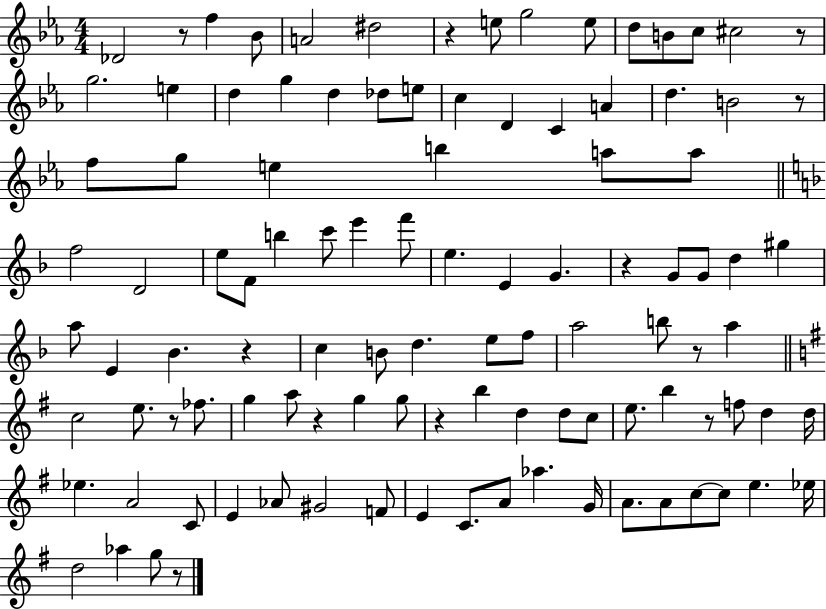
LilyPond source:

{
  \clef treble
  \numericTimeSignature
  \time 4/4
  \key ees \major
  des'2 r8 f''4 bes'8 | a'2 dis''2 | r4 e''8 g''2 e''8 | d''8 b'8 c''8 cis''2 r8 | \break g''2. e''4 | d''4 g''4 d''4 des''8 e''8 | c''4 d'4 c'4 a'4 | d''4. b'2 r8 | \break f''8 g''8 e''4 b''4 a''8 a''8 | \bar "||" \break \key d \minor f''2 d'2 | e''8 f'8 b''4 c'''8 e'''4 f'''8 | e''4. e'4 g'4. | r4 g'8 g'8 d''4 gis''4 | \break a''8 e'4 bes'4. r4 | c''4 b'8 d''4. e''8 f''8 | a''2 b''8 r8 a''4 | \bar "||" \break \key g \major c''2 e''8. r8 fes''8. | g''4 a''8 r4 g''4 g''8 | r4 b''4 d''4 d''8 c''8 | e''8. b''4 r8 f''8 d''4 d''16 | \break ees''4. a'2 c'8 | e'4 aes'8 gis'2 f'8 | e'4 c'8. a'8 aes''4. g'16 | a'8. a'8 c''8~ c''8 e''4. ees''16 | \break d''2 aes''4 g''8 r8 | \bar "|."
}